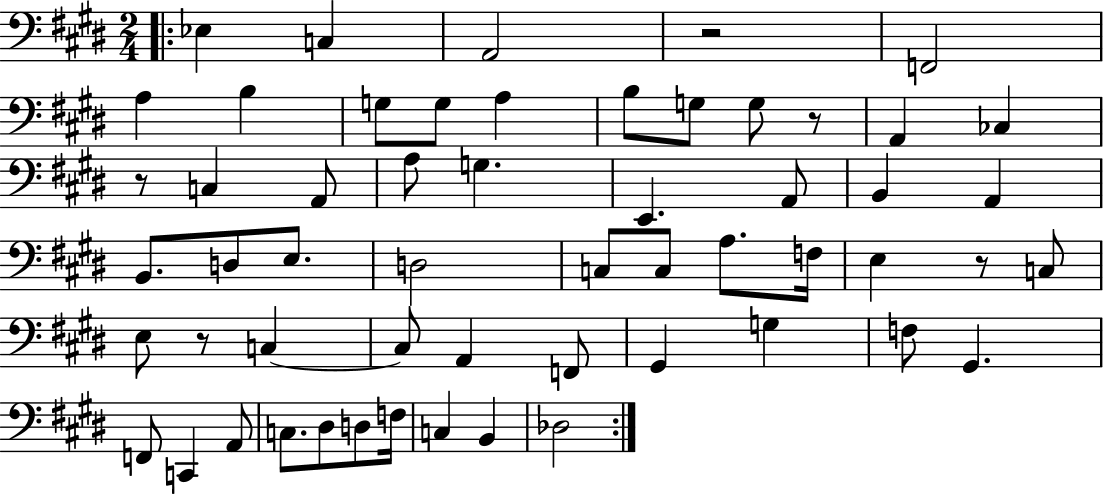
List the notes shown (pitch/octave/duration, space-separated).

Eb3/q C3/q A2/h R/h F2/h A3/q B3/q G3/e G3/e A3/q B3/e G3/e G3/e R/e A2/q Cb3/q R/e C3/q A2/e A3/e G3/q. E2/q. A2/e B2/q A2/q B2/e. D3/e E3/e. D3/h C3/e C3/e A3/e. F3/s E3/q R/e C3/e E3/e R/e C3/q C3/e A2/q F2/e G#2/q G3/q F3/e G#2/q. F2/e C2/q A2/e C3/e. D#3/e D3/e F3/s C3/q B2/q Db3/h